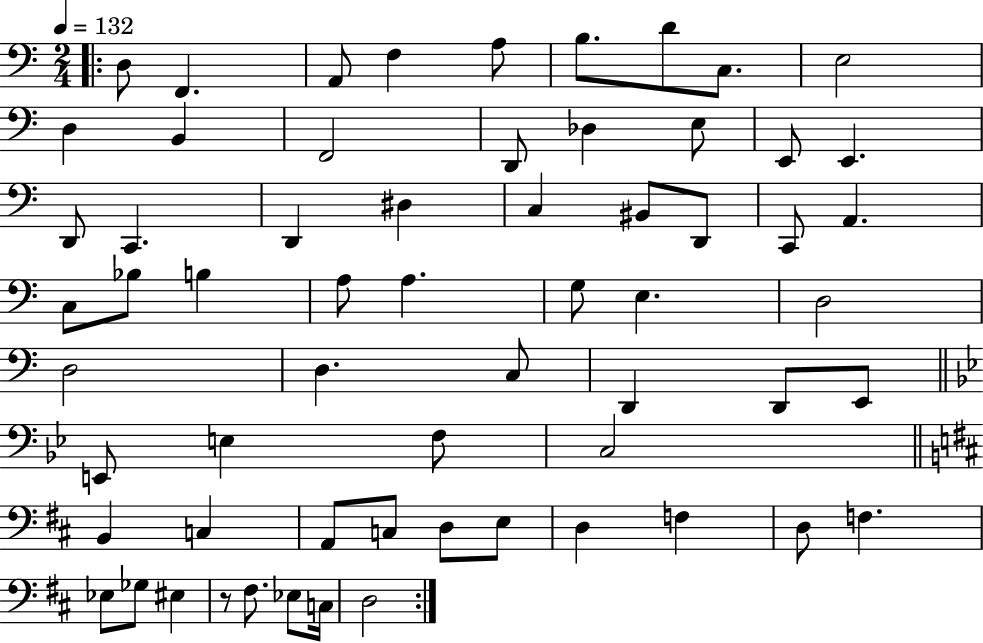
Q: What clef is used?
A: bass